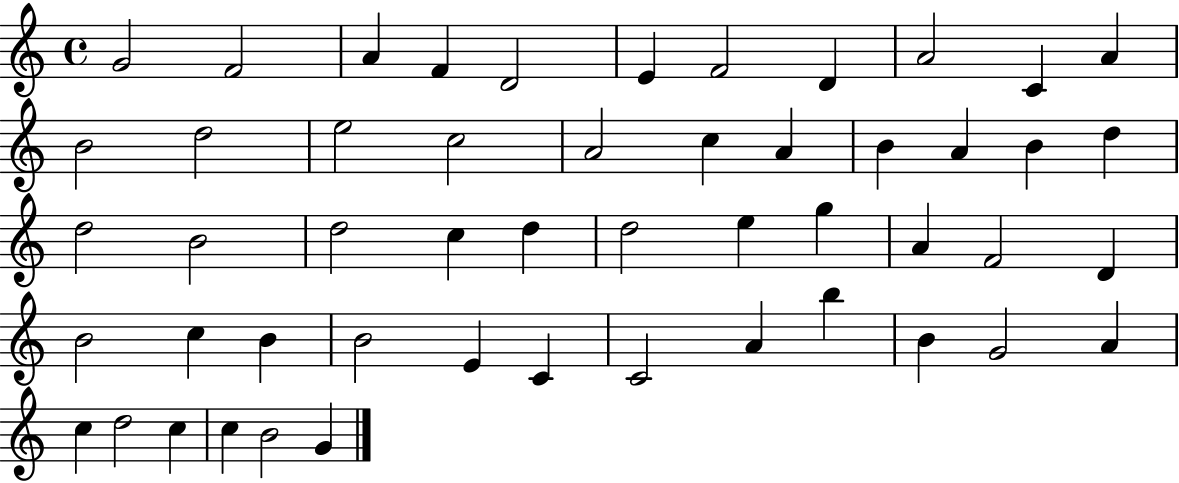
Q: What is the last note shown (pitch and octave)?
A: G4